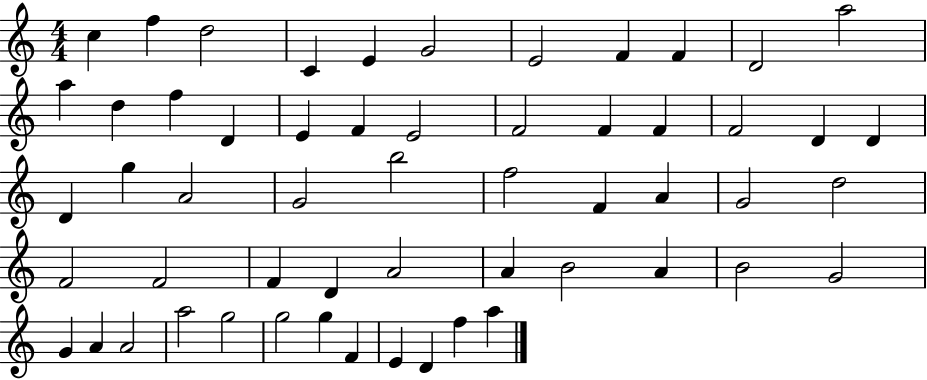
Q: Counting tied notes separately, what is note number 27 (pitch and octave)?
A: A4